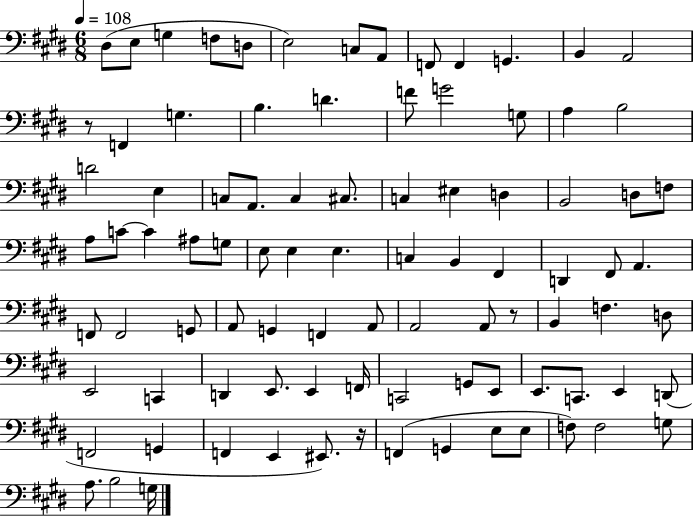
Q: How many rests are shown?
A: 3